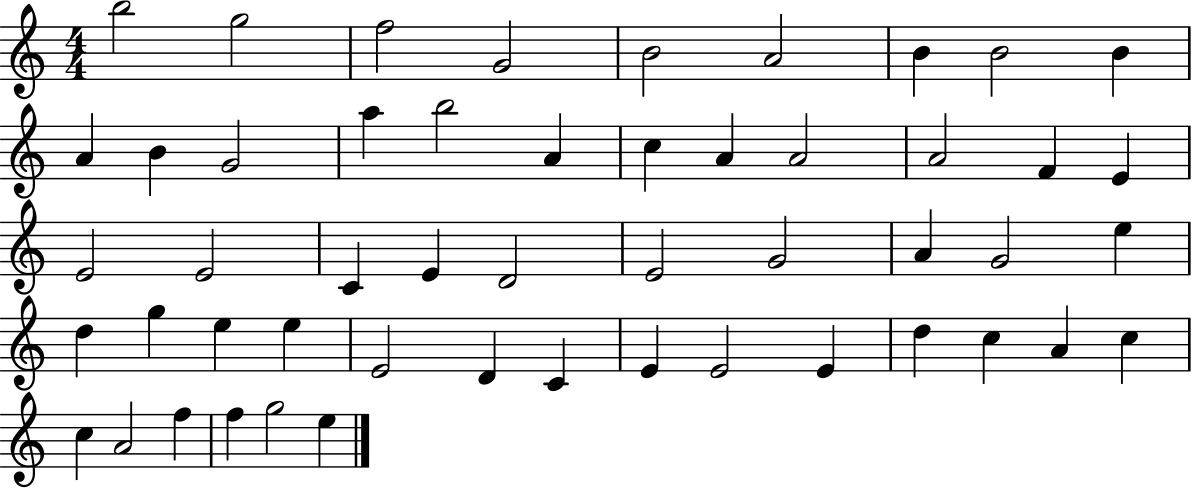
B5/h G5/h F5/h G4/h B4/h A4/h B4/q B4/h B4/q A4/q B4/q G4/h A5/q B5/h A4/q C5/q A4/q A4/h A4/h F4/q E4/q E4/h E4/h C4/q E4/q D4/h E4/h G4/h A4/q G4/h E5/q D5/q G5/q E5/q E5/q E4/h D4/q C4/q E4/q E4/h E4/q D5/q C5/q A4/q C5/q C5/q A4/h F5/q F5/q G5/h E5/q